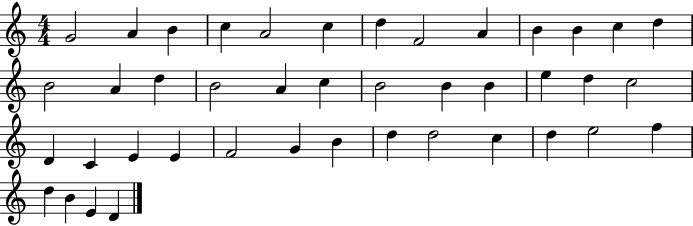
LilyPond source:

{
  \clef treble
  \numericTimeSignature
  \time 4/4
  \key c \major
  g'2 a'4 b'4 | c''4 a'2 c''4 | d''4 f'2 a'4 | b'4 b'4 c''4 d''4 | \break b'2 a'4 d''4 | b'2 a'4 c''4 | b'2 b'4 b'4 | e''4 d''4 c''2 | \break d'4 c'4 e'4 e'4 | f'2 g'4 b'4 | d''4 d''2 c''4 | d''4 e''2 f''4 | \break d''4 b'4 e'4 d'4 | \bar "|."
}